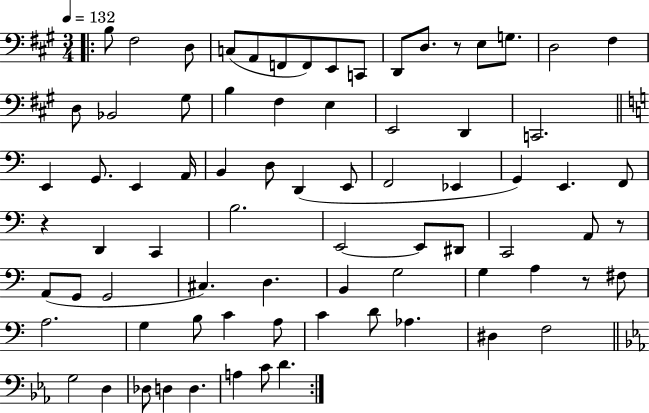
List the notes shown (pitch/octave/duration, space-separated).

B3/e F#3/h D3/e C3/e A2/e F2/e F2/e E2/e C2/e D2/e D3/e. R/e E3/e G3/e. D3/h F#3/q D3/e Bb2/h G#3/e B3/q F#3/q E3/q E2/h D2/q C2/h. E2/q G2/e. E2/q A2/s B2/q D3/e D2/q E2/e F2/h Eb2/q G2/q E2/q. F2/e R/q D2/q C2/q B3/h. E2/h E2/e D#2/e C2/h A2/e R/e A2/e G2/e G2/h C#3/q. D3/q. B2/q G3/h G3/q A3/q R/e F#3/e A3/h. G3/q B3/e C4/q A3/e C4/q D4/e Ab3/q. D#3/q F3/h G3/h D3/q Db3/e D3/q D3/q. A3/q C4/e D4/q.